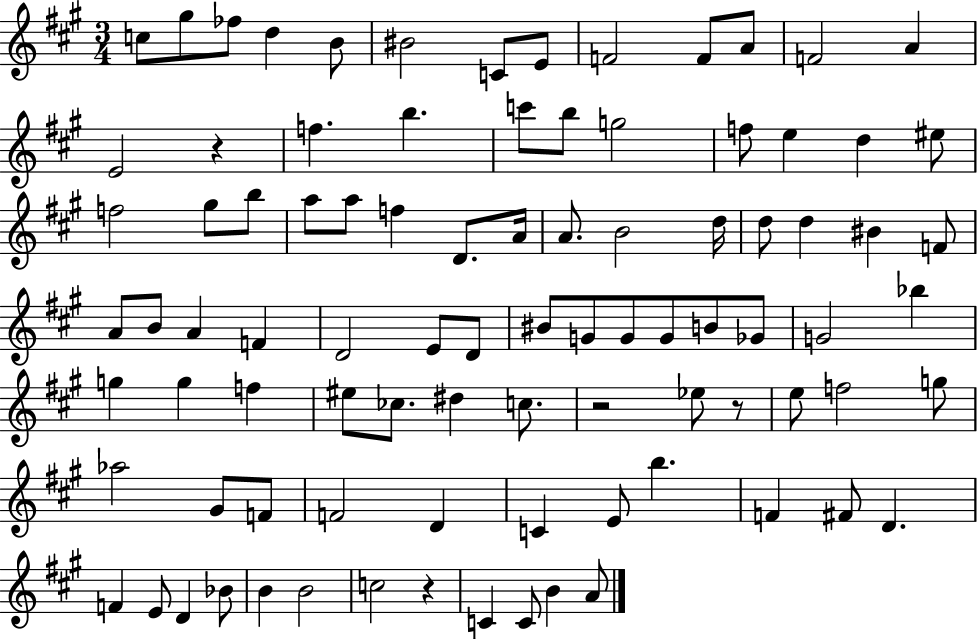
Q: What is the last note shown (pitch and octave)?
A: A4